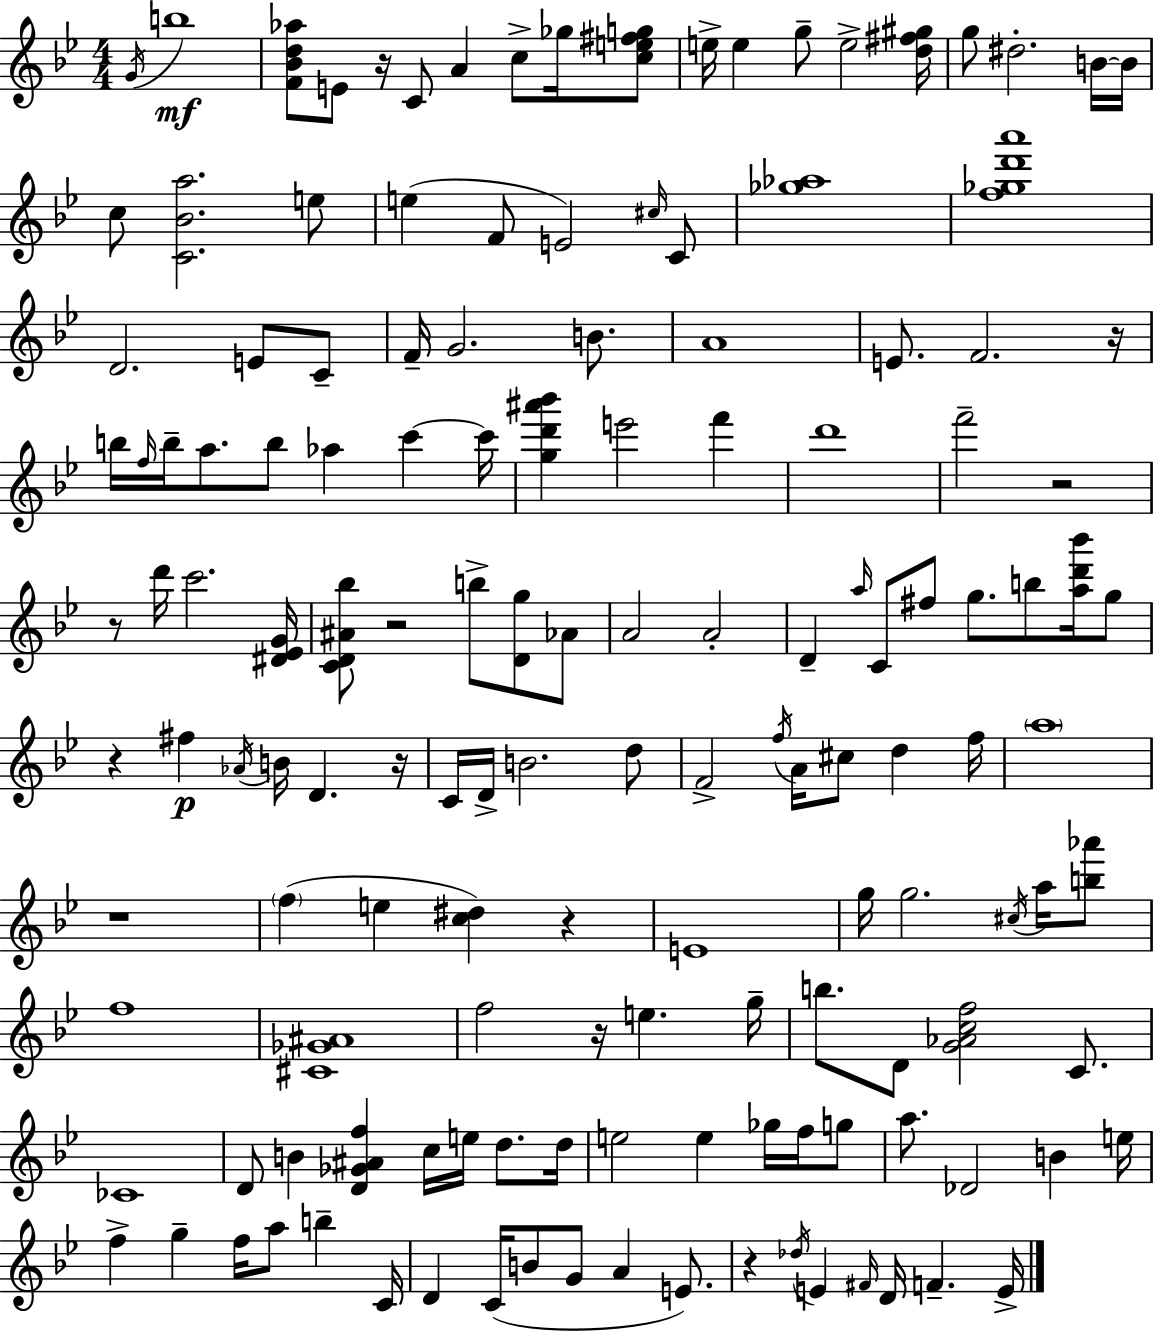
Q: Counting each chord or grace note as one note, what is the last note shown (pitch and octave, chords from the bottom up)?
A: E4